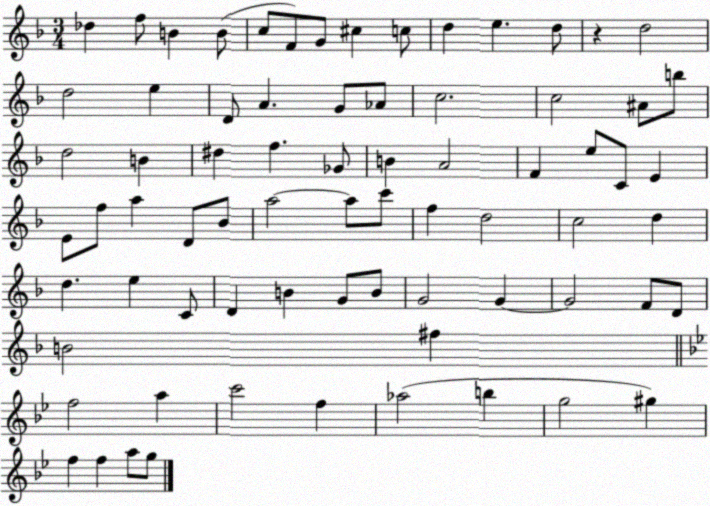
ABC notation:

X:1
T:
M:3/4
L:1/8
K:F
_d2 f =B2 (=B | c F) G ^c2 =c | d2 e3 d | z2 d4 |
d4 e2 | D A3 G _A | c6 | c4 ^A =b |
d4 =B2 | ^d2 f3 _G | =B2 A4 | F2 e C E2 |
E f a2 D B | a4- a c' | f2 d4 | c4 d2 |
d3 e2 C | D2 =B2 G =B | G4 G2- | G4 F D |
=B4 ^f2 ||
K:Bb
f4 a2 | c'4 f2 | (_a4 =b2 | g4 ^g2) |
f2 f2 a g |]